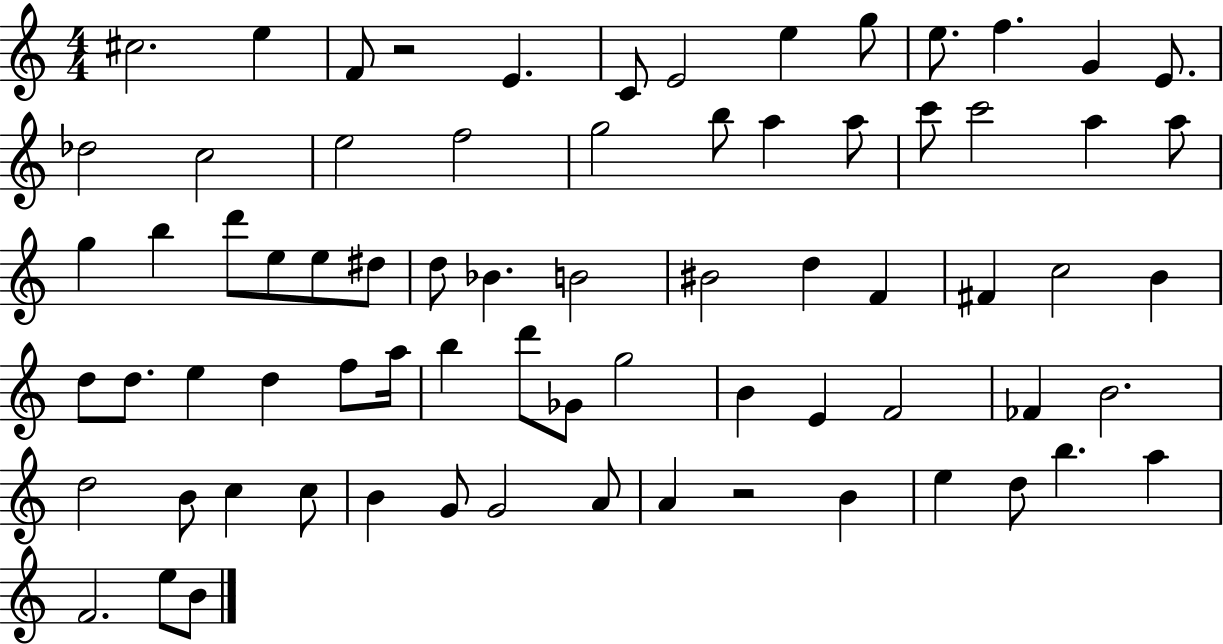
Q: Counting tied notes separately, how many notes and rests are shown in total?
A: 73